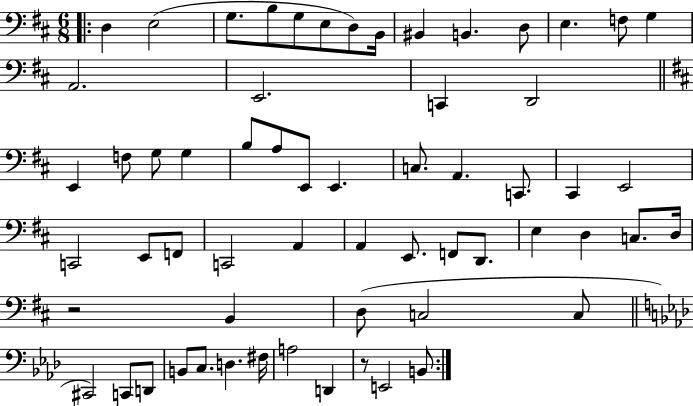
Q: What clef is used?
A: bass